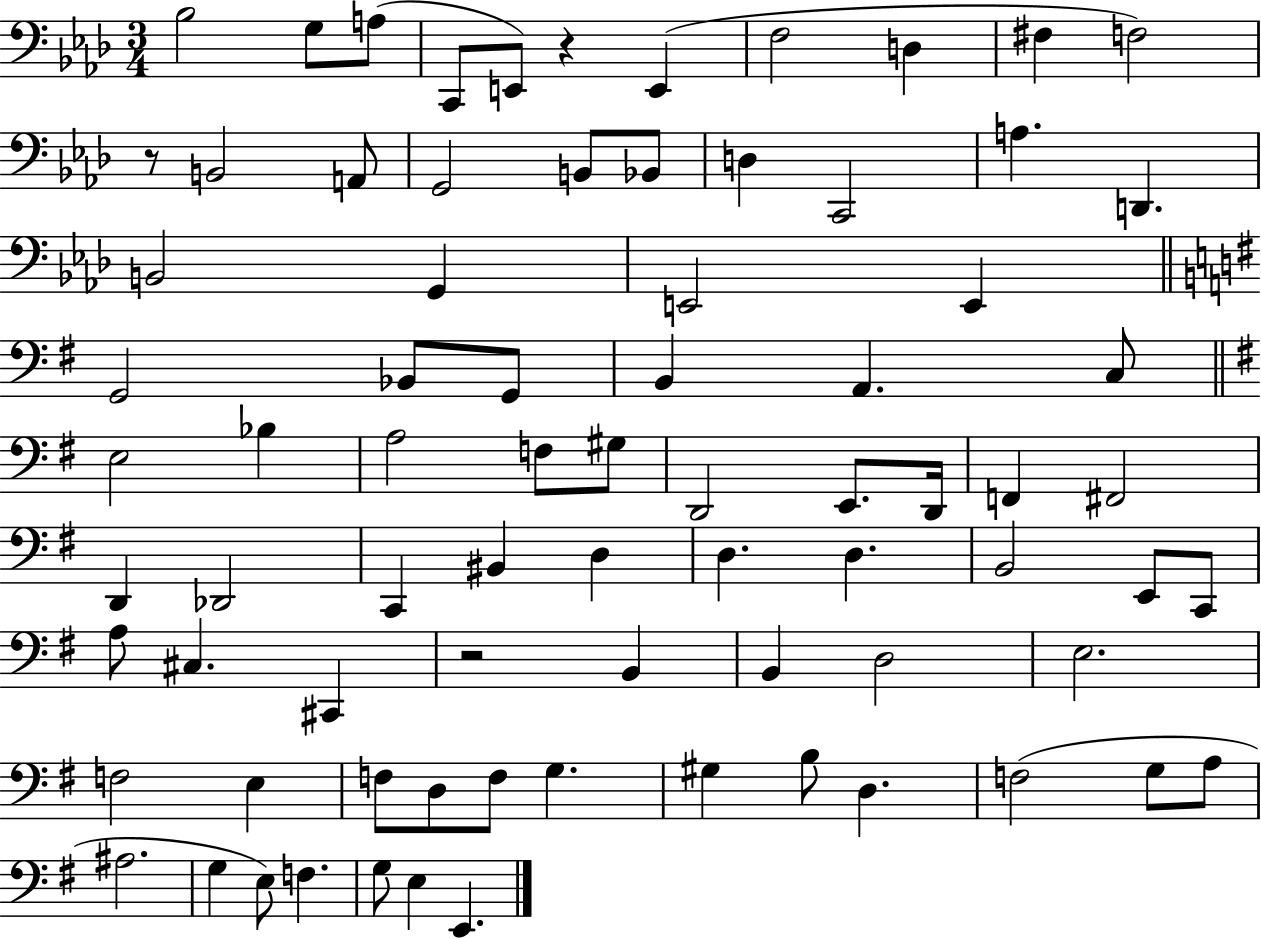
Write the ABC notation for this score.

X:1
T:
M:3/4
L:1/8
K:Ab clef=bass
B,4 G, (=A, | C,, =E,,) z2 (=E,,2 | F,4 =D,2 | ^F,2 =F,4) |
z =B,,4 =A,, | G,,4 =B,, _B,, | =D,2 C,,4 | =A,3 =D,,3 |
=B,,4 G,,2 | =E,,4 =E,,2 ||
K:G clef=bass
G,,4 _B,, G,, | B,,2 A,,3 C, ||
K:Em clef=bass
E,4 _B,2 | A,4 =F, ^G, | D,,4 E,,3/2 D,,/2 | =F,,2 ^F,,4 |
D,,2 _D,,4 | C,,2 ^B,,2 D,2 | D,3 D,3 | B,,4 E,, C,, |
A, ^C,3 ^C,,2 | z4 B,,2 | B,,2 D,4 | E,6 |
=F,4 E,2 | =F, D, =F, G,3 | ^G,2 B, D,3 | (=F,4 G, A, |
^A,6 | G,2 E,) =F,3 | G, E,2 E,,3 |]